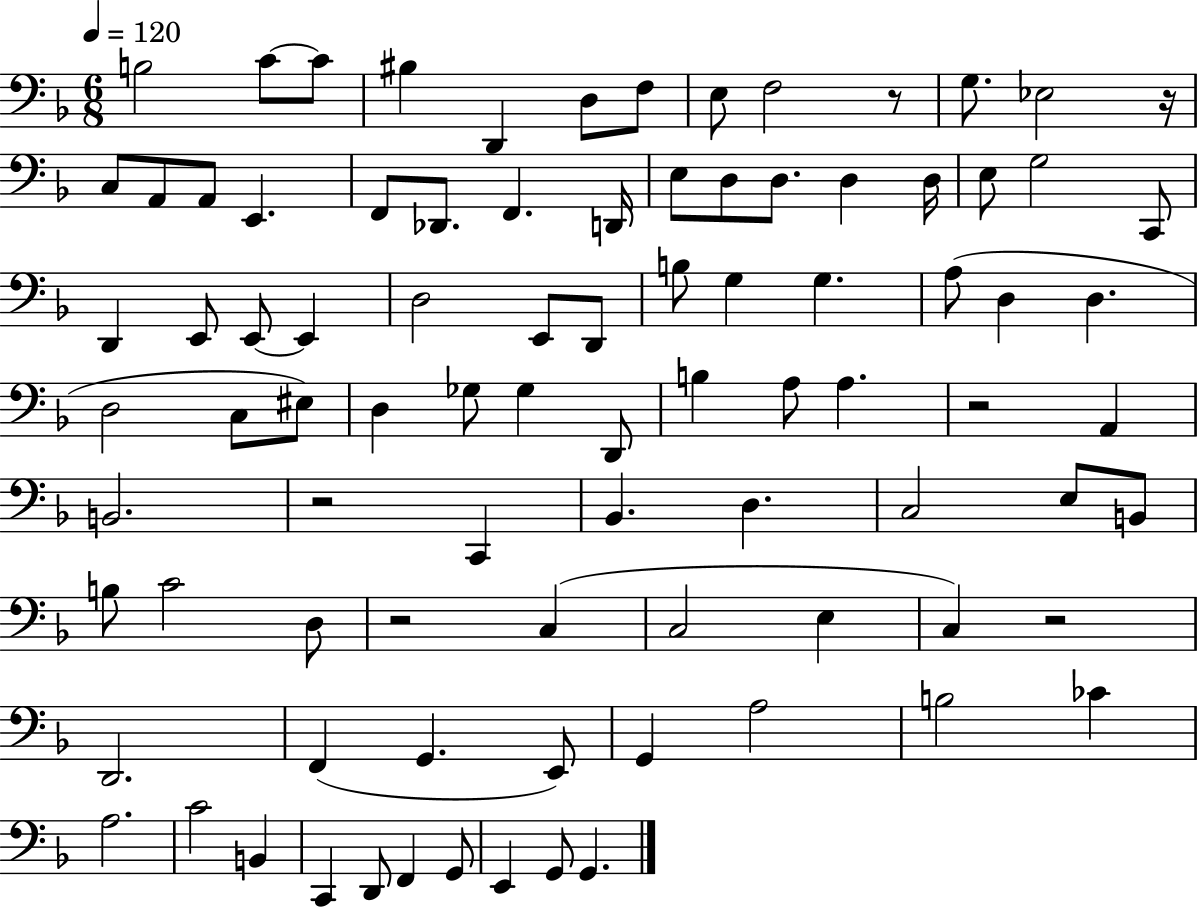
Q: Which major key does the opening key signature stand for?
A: F major